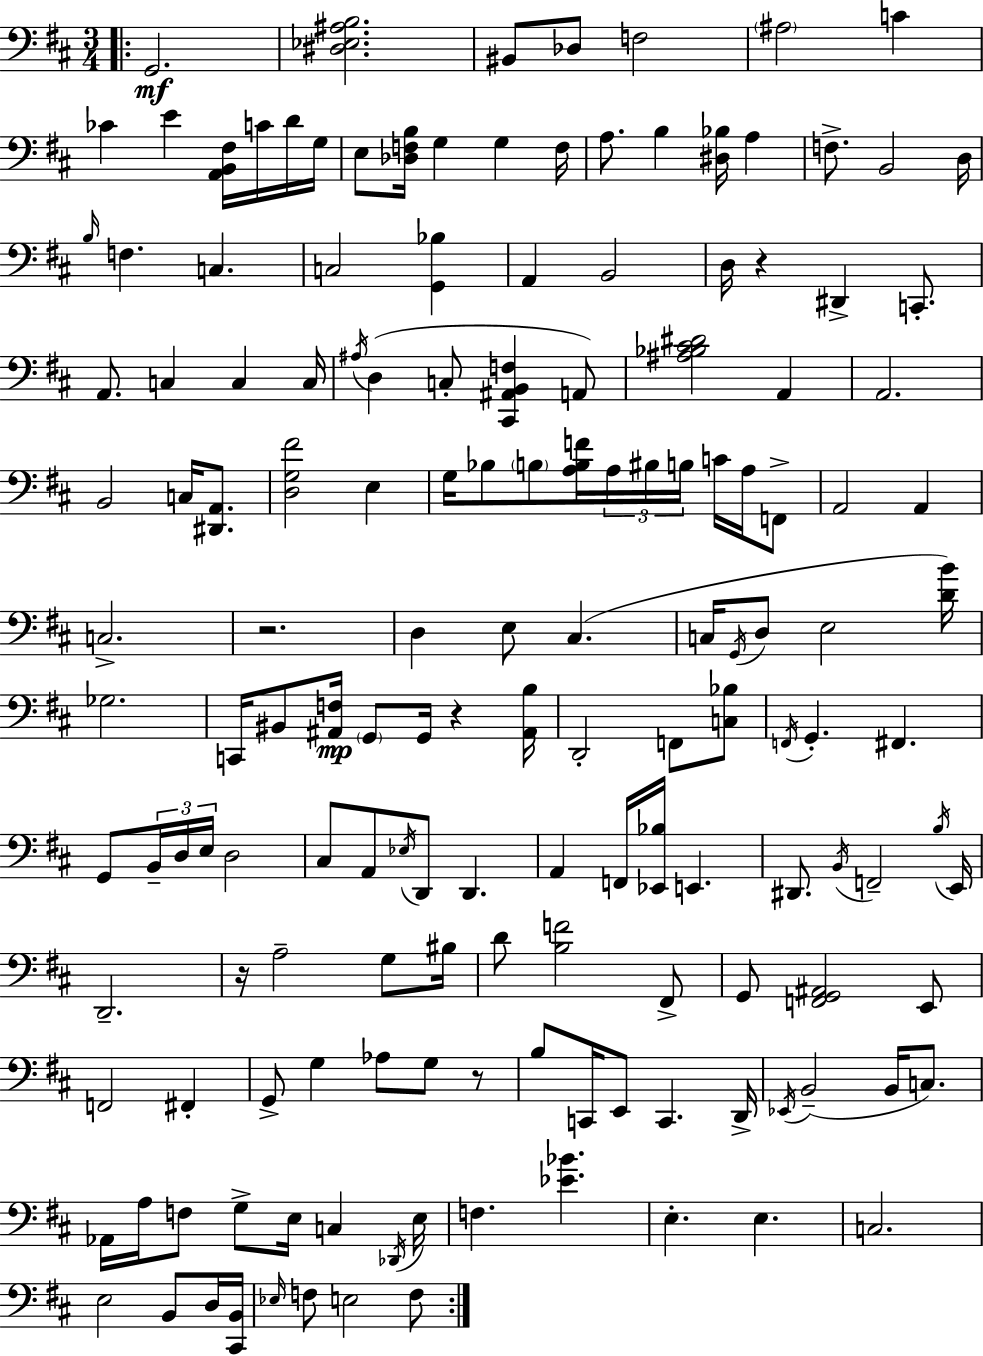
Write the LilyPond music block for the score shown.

{
  \clef bass
  \numericTimeSignature
  \time 3/4
  \key d \major
  \repeat volta 2 { \bar ".|:" g,2.\mf | <dis ees ais b>2. | bis,8 des8 f2 | \parenthesize ais2 c'4 | \break ces'4 e'4 <a, b, fis>16 c'16 d'16 g16 | e8 <des f b>16 g4 g4 f16 | a8. b4 <dis bes>16 a4 | f8.-> b,2 d16 | \break \grace { b16 } f4. c4. | c2 <g, bes>4 | a,4 b,2 | d16 r4 dis,4-> c,8.-. | \break a,8. c4 c4 c16 | \acciaccatura { ais16 } d4( c8-. <cis, ais, b, f>4 a,8) | <ais bes cis' dis'>2 a,4 | a,2. | \break b,2 c16 <dis, a,>8. | <d g fis'>2 e4 | g16 bes8 \parenthesize b8 <a b f'>16 \tuplet 3/2 { a16 bis16 b16 } c'16 a16 f,8-> | a,2 a,4 | \break c2.-> | r2. | d4 e8 cis4.( | c16 \acciaccatura { g,16 } d8 e2 <d' b'>16) | \break ges2. | c,16 bis,8 <ais, f>16\mp \parenthesize g,8 g,16 r4 <ais, b>16 | d,2-. f,8 <c bes>8 | \acciaccatura { f,16 } g,4.-. fis,4. | \break g,8 \tuplet 3/2 { b,16-- d16 e16 } d2 | cis8 a,8 \acciaccatura { ees16 } d,8 d,4. | a,4 f,16 <ees, bes>16 e,4. | dis,8. \acciaccatura { b,16 } f,2-- \acciaccatura { b16 } e,16 | \break d,2.-- | r16 a2-- g8 bis16 | d'8 <b f'>2 fis,8-> | g,8 <f, g, ais,>2 e,8 | \break f,2 fis,4-. | g,8-> g4 aes8 g8 r8 | b8 c,16 e,8 c,4. d,16-> | \acciaccatura { ees,16 } b,2--( b,16 c8.) | \break aes,16 a16 f8 g8-> e16 c4 \acciaccatura { des,16 } e16 | f4. <ees' bes'>4. | e4.-. e4. | c2. | \break e2 b,8 d16 <cis, b,>16 | \grace { ees16 } f8 e2 f8 | }
}